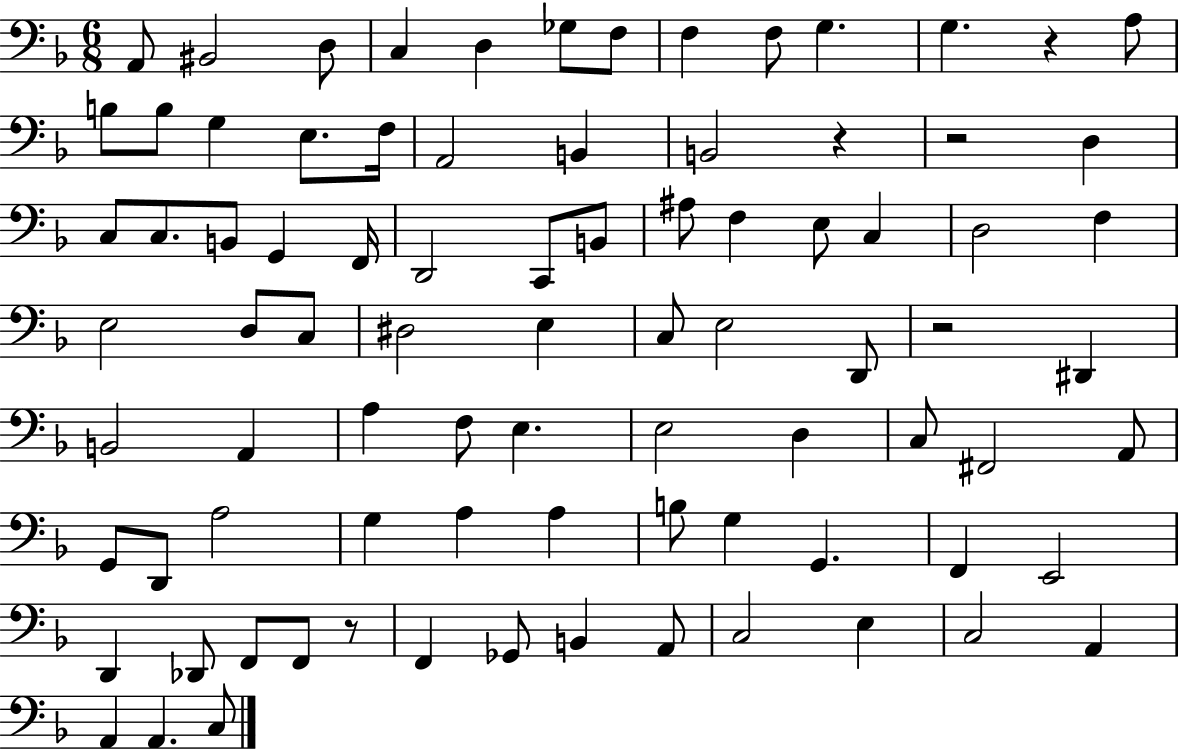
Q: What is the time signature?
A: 6/8